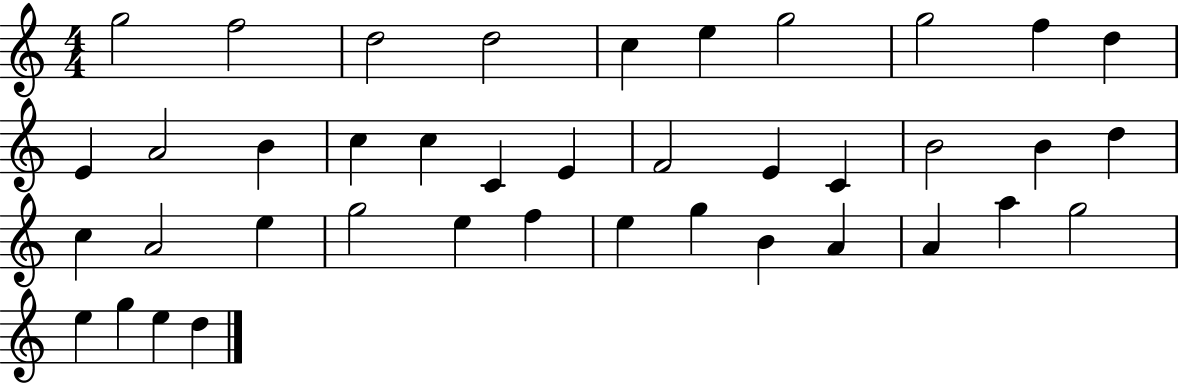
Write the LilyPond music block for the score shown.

{
  \clef treble
  \numericTimeSignature
  \time 4/4
  \key c \major
  g''2 f''2 | d''2 d''2 | c''4 e''4 g''2 | g''2 f''4 d''4 | \break e'4 a'2 b'4 | c''4 c''4 c'4 e'4 | f'2 e'4 c'4 | b'2 b'4 d''4 | \break c''4 a'2 e''4 | g''2 e''4 f''4 | e''4 g''4 b'4 a'4 | a'4 a''4 g''2 | \break e''4 g''4 e''4 d''4 | \bar "|."
}